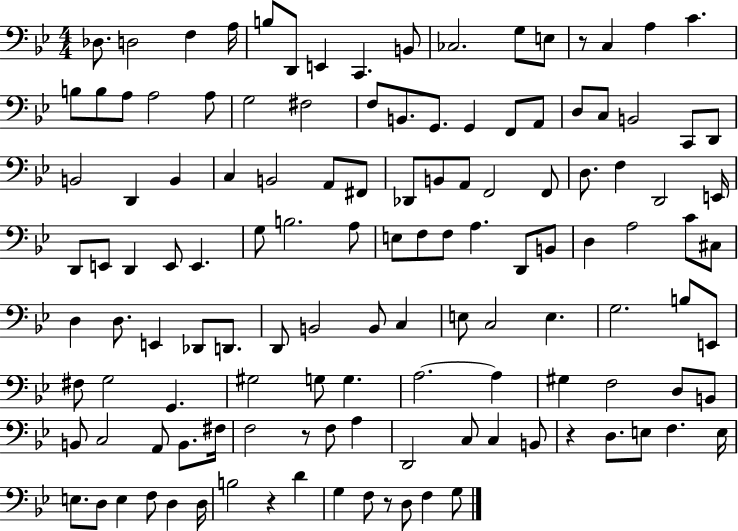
X:1
T:
M:4/4
L:1/8
K:Bb clef=bass
_D,3/2 =D,4 F,2 A,/2 | =B, D,, =E,,2 C,,3 =B,, | _C,6 G, =E, | z C,2 A,2 C3 |
=B, =B, A, A,4 A, | G,4 ^F,4 | F, =B,,3/2 G,,3/2 G,,2 F,, A,, | D, C, =B,,4 C,, D,, |
=B,,4 D,,2 =B,,2 | C,2 =B,,4 A,, ^F,, | _D,, =B,, A,, F,,4 F,, | D,3/2 F,2 D,,4 =E,,/2 |
D,, =E,, D,,2 =E,, =E,,3 | G, =B,6 A, | =E, F, F, A,3 D,, =B,, | D,2 A,4 C ^C, |
D,2 D,3/2 =E,,2 _D,, =D,,3/2 | D,, =B,,4 =B,, C,2 | =E, C,4 =E,3 | G,6 =B, =E,, |
^F, G,4 G,,3 | ^G,4 =G, =G,3 | A,6- A,2 | ^G,2 F,4 D, =B,, |
=B,, C,4 A,, =B,,3/2 ^F,/2 | F,4 z F, A,2 | D,,4 C, C,2 =B,, | z2 D,3/2 =E, F,3 =E,/2 |
=E,3/2 D, =E,2 F, D,2 D,/2 | =B,4 z2 D2 | G,2 F, z D, F,2 G, |]